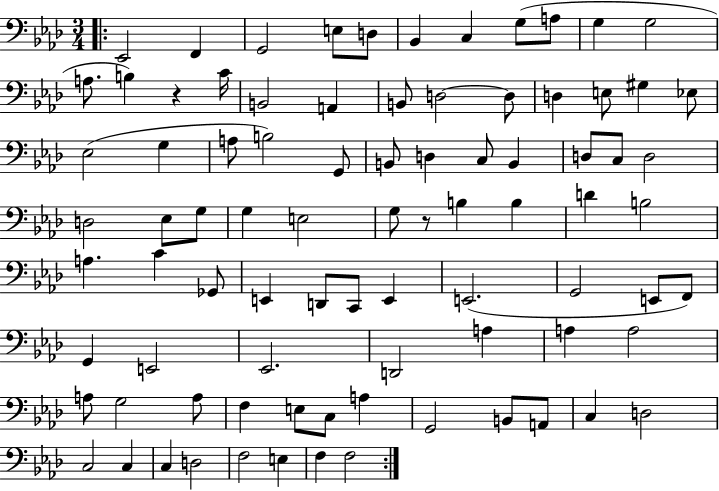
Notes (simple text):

Eb2/h F2/q G2/h E3/e D3/e Bb2/q C3/q G3/e A3/e G3/q G3/h A3/e. B3/q R/q C4/s B2/h A2/q B2/e D3/h D3/e D3/q E3/e G#3/q Eb3/e Eb3/h G3/q A3/e B3/h G2/e B2/e D3/q C3/e B2/q D3/e C3/e D3/h D3/h Eb3/e G3/e G3/q E3/h G3/e R/e B3/q B3/q D4/q B3/h A3/q. C4/q Gb2/e E2/q D2/e C2/e E2/q E2/h. G2/h E2/e F2/e G2/q E2/h Eb2/h. D2/h A3/q A3/q A3/h A3/e G3/h A3/e F3/q E3/e C3/e A3/q G2/h B2/e A2/e C3/q D3/h C3/h C3/q C3/q D3/h F3/h E3/q F3/q F3/h